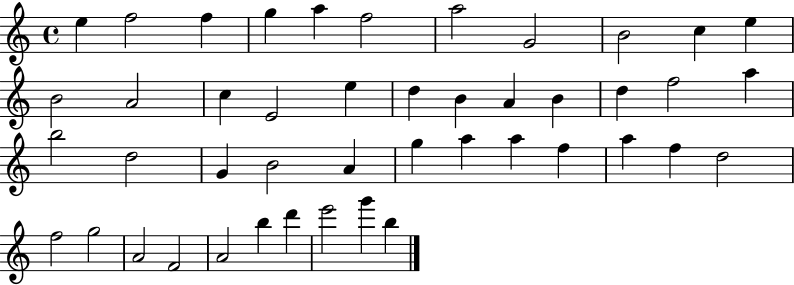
E5/q F5/h F5/q G5/q A5/q F5/h A5/h G4/h B4/h C5/q E5/q B4/h A4/h C5/q E4/h E5/q D5/q B4/q A4/q B4/q D5/q F5/h A5/q B5/h D5/h G4/q B4/h A4/q G5/q A5/q A5/q F5/q A5/q F5/q D5/h F5/h G5/h A4/h F4/h A4/h B5/q D6/q E6/h G6/q B5/q